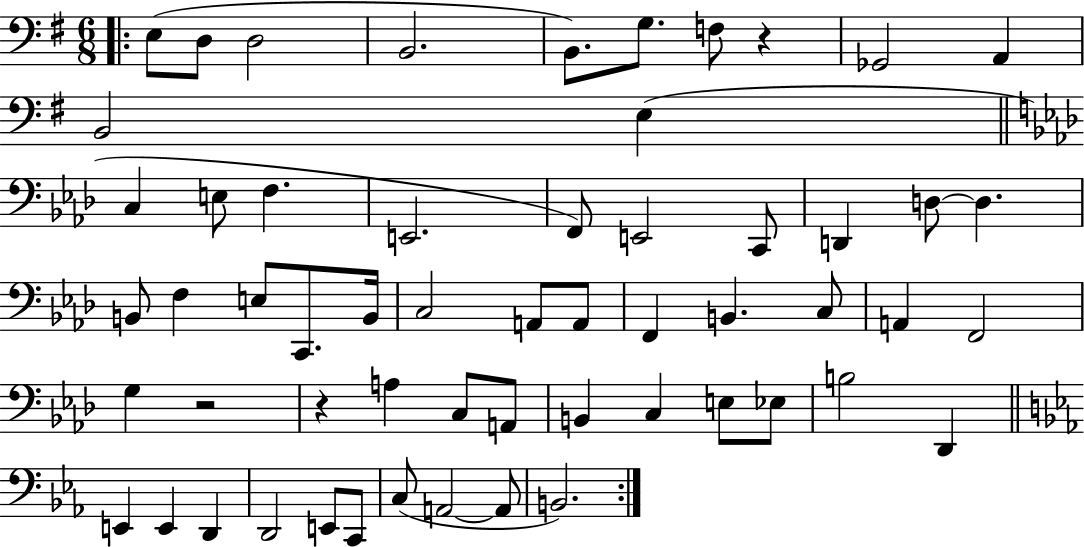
{
  \clef bass
  \numericTimeSignature
  \time 6/8
  \key g \major
  \repeat volta 2 { \bar ".|:" e8( d8 d2 | b,2. | b,8.) g8. f8 r4 | ges,2 a,4 | \break b,2 e4( | \bar "||" \break \key aes \major c4 e8 f4. | e,2. | f,8) e,2 c,8 | d,4 d8~ d4. | \break b,8 f4 e8 c,8. b,16 | c2 a,8 a,8 | f,4 b,4. c8 | a,4 f,2 | \break g4 r2 | r4 a4 c8 a,8 | b,4 c4 e8 ees8 | b2 des,4 | \break \bar "||" \break \key ees \major e,4 e,4 d,4 | d,2 e,8 c,8 | c8( a,2~ a,8 | b,2.) | \break }
}